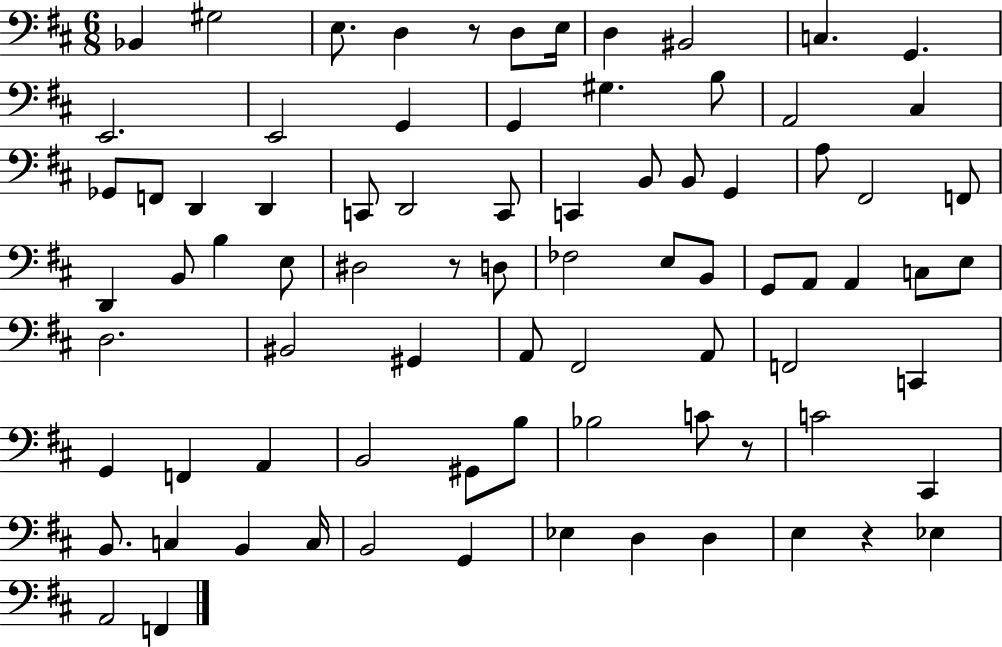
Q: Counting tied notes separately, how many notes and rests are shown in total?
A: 81